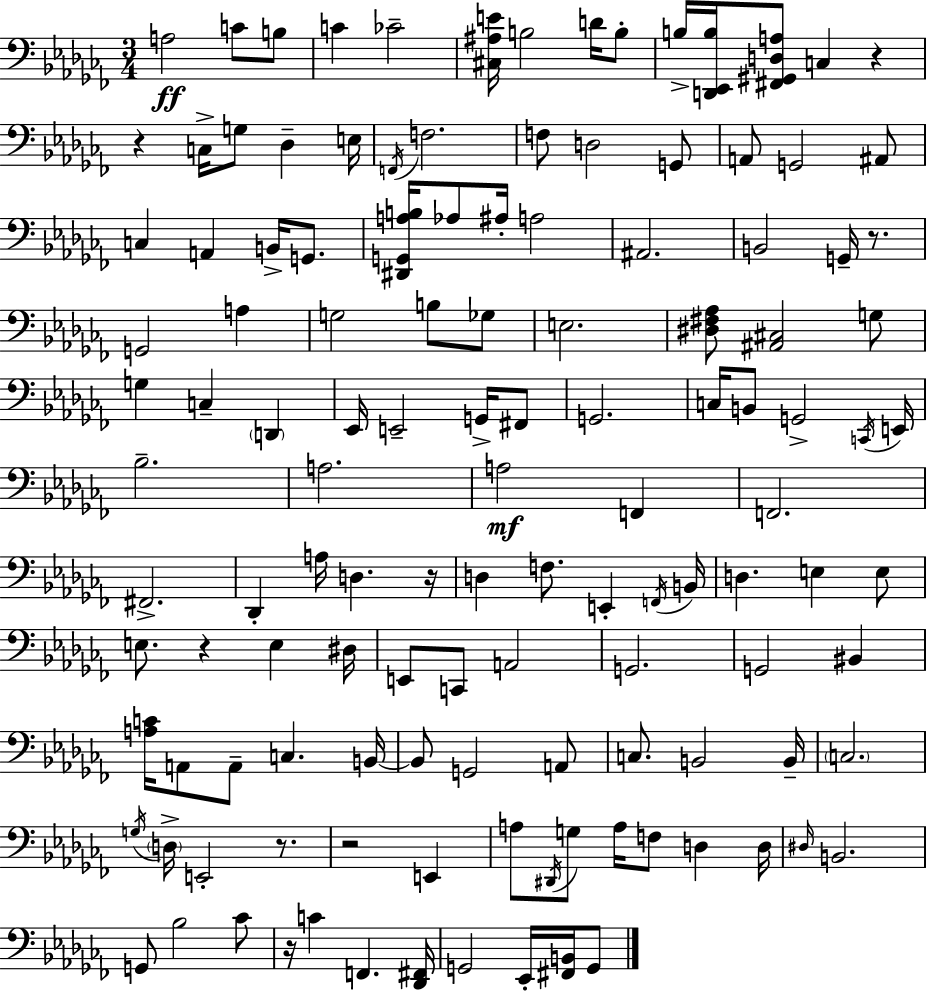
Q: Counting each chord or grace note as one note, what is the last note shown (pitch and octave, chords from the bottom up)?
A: G2